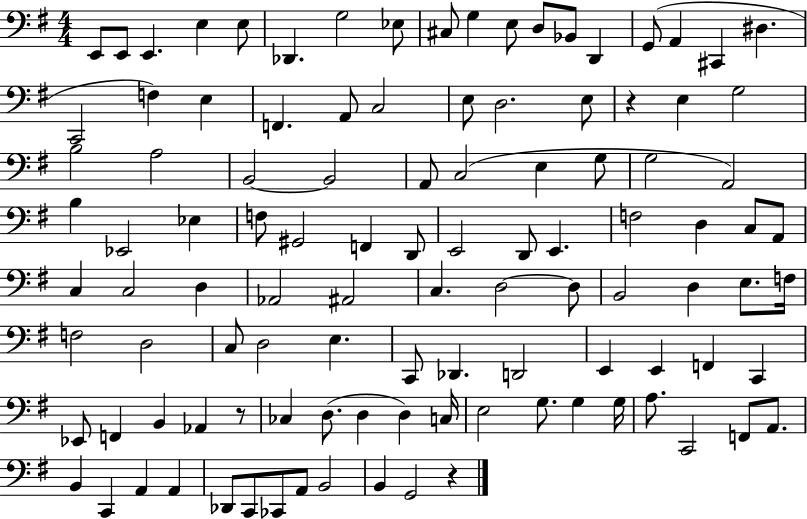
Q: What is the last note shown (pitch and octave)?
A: G2